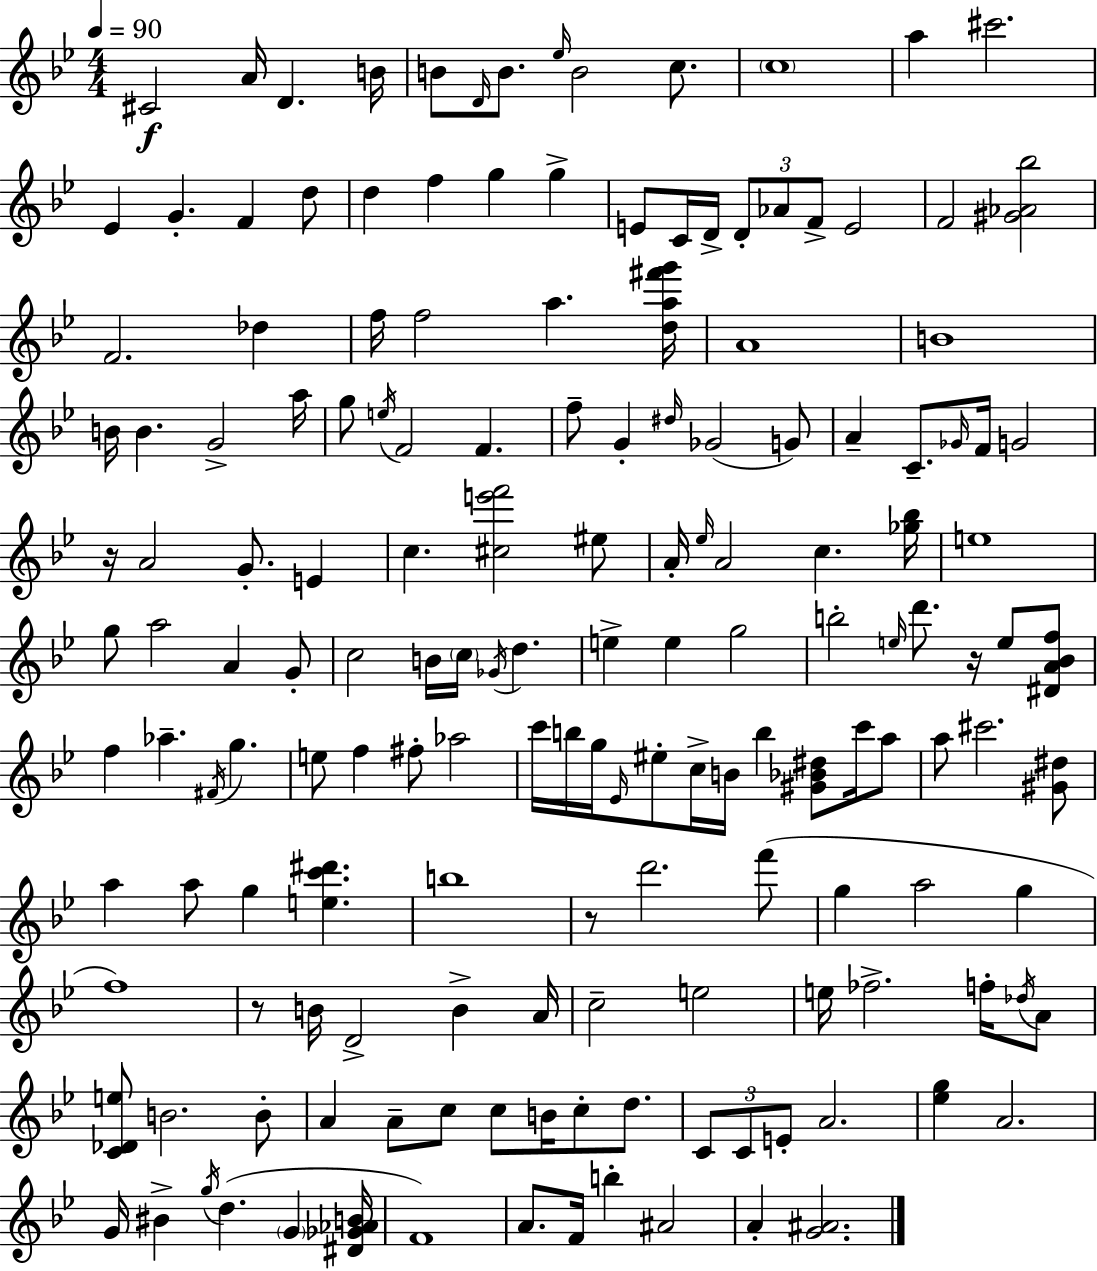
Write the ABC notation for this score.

X:1
T:
M:4/4
L:1/8
Q:1/4=90
K:Bb
!f!^C4 A/2 D3 =B/2 | =B {D/2} =B3/2 {e/2} =B4 c3/2 | c8 | a2 ^c'6 |
E2 .G3 F2 d | d2 f2 g2 !accent!g2 | =E C/2 !accent!D/2 (3.D _A !accent!F =E4 | F4 [^G_Ab]4 |
F6 _d2 | f/2 f4 a3 [da^f'g']/2 | A8 | =B8 |
=B/2 =B3 !accent!G4 a/2 | g {/=e/2} F4 F3 | !tenuto!f .G2 {^d/2} (_G4 =G) | !tenuto!A2 !tenuto!C3/2 {_G/2} F/2 =G4 |
z/2 A4 .G3/2 =E2 | c3 [^c=e'f']4 ^e | .A/2 {e/2} A4 c3 [_gb]/2 | =e8 |
g a4 A2 .G | c4 =B/2 c/2 {/_G/2} d3 | !accent!=e2 =e2 g4 | .=b4 {=e/2} d'3/2 z/2 =e [^DA_Bf] |
f2 !tenuto!_a3 {/^F/2} g3 | =e f2 .^f _a4 | c'/2 =b/2 g/2 {E/2} .^e !accent!c/2 =B/2 =b2 [^G_B^d] c'/2 a | a ^c'6 [^G^d] |
a2 a g2 [=ec'^d']3 | =b8 | z d'6 (f' | g2 a4 g2 |
f8) | z =B/2 !accent!D4 !accent!=B2 A/2 | !tenuto!c4 =e4 | =e/2 !accent!_f6 .=f/2 {/_d/2} A |
[C_D=e] =B6 .=B | A2 !tenuto!A c c =B/2 .c d3/2 | (3C C .=E A6 | [eg]2 A6 |
G/2 !accent!^B2 {/g/2} (d3 G2 [^D_G_A=B]/2 | F8) | A3/2 F/2 .=b2 ^A4 | .A2 [G^A]6 |]